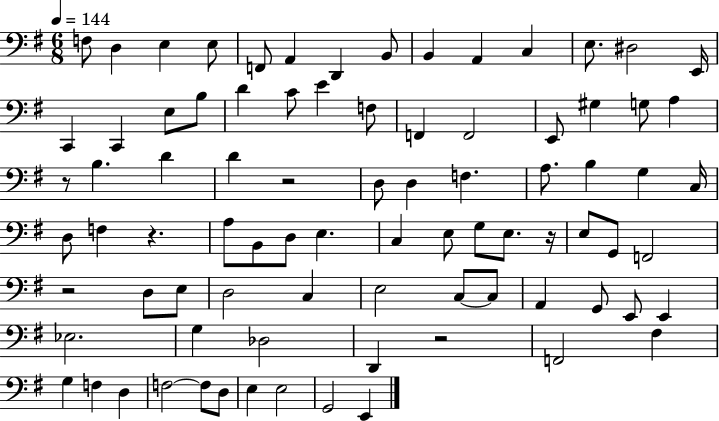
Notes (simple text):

F3/e D3/q E3/q E3/e F2/e A2/q D2/q B2/e B2/q A2/q C3/q E3/e. D#3/h E2/s C2/q C2/q E3/e B3/e D4/q C4/e E4/q F3/e F2/q F2/h E2/e G#3/q G3/e A3/q R/e B3/q. D4/q D4/q R/h D3/e D3/q F3/q. A3/e. B3/q G3/q C3/s D3/e F3/q R/q. A3/e B2/e D3/e E3/q. C3/q E3/e G3/e E3/e. R/s E3/e G2/e F2/h R/h D3/e E3/e D3/h C3/q E3/h C3/e C3/e A2/q G2/e E2/e E2/q Eb3/h. G3/q Db3/h D2/q R/h F2/h F#3/q G3/q F3/q D3/q F3/h F3/e D3/e E3/q E3/h G2/h E2/q